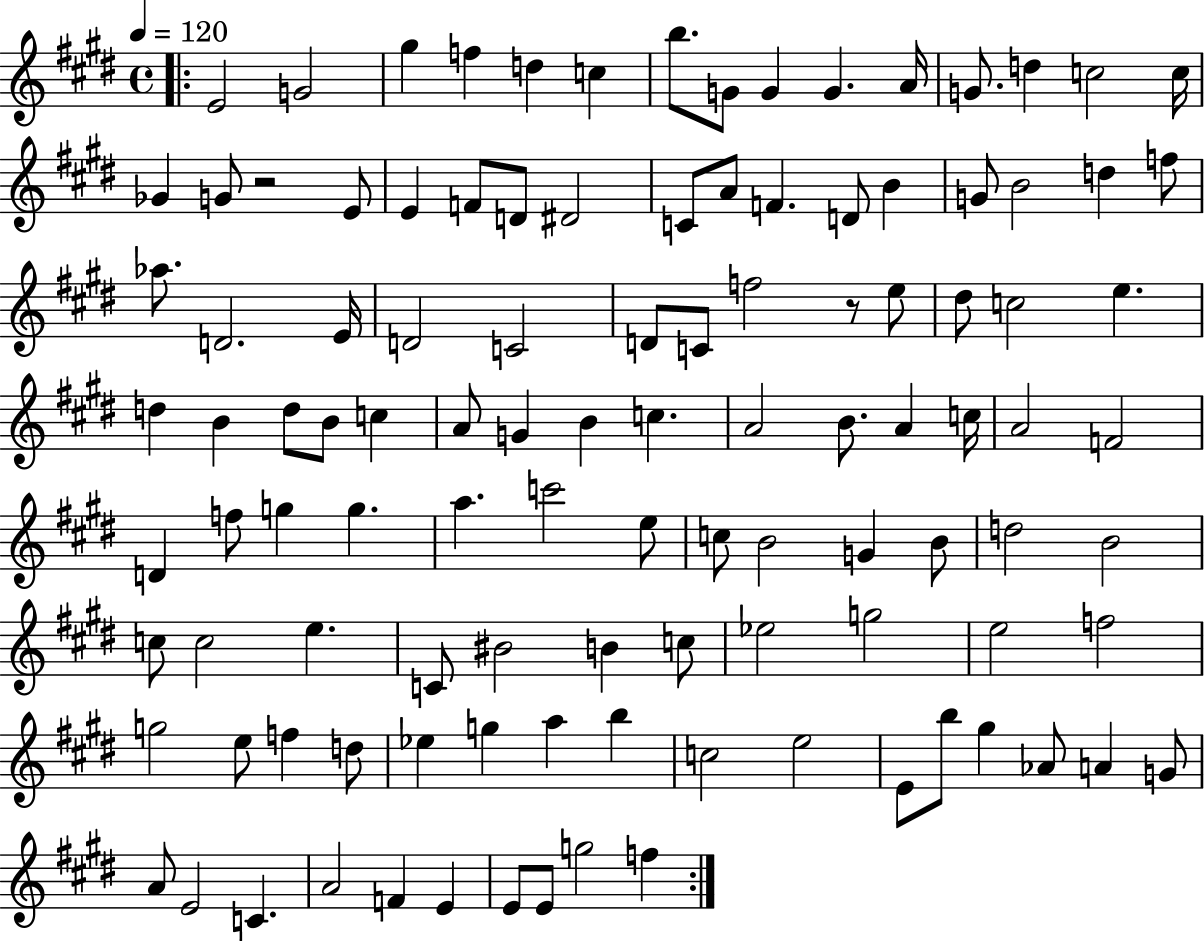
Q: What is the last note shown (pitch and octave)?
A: F5